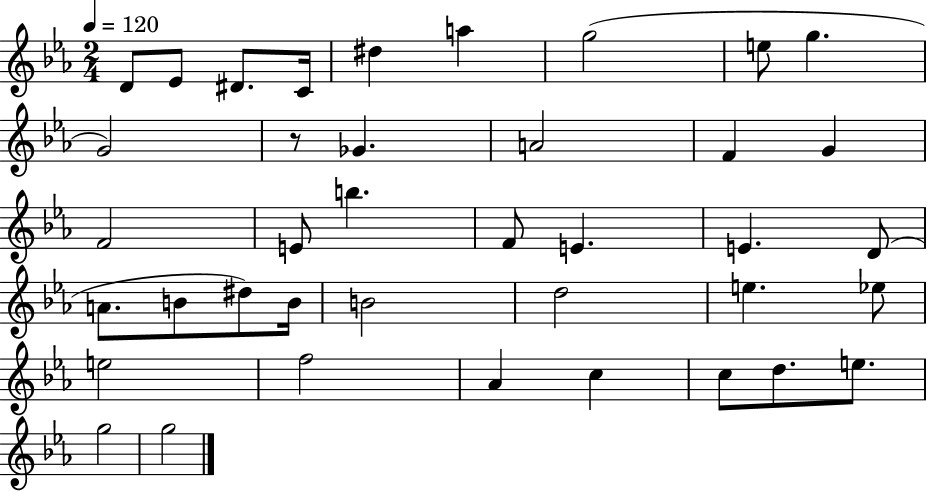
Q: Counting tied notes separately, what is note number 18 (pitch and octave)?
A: F4